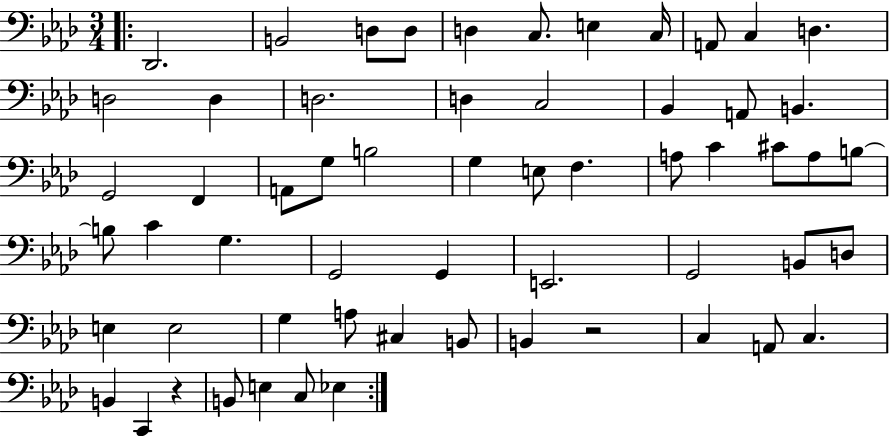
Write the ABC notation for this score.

X:1
T:
M:3/4
L:1/8
K:Ab clef=bass
|: D,,6 | =B,,4 =D, =D, | =D,2 C,3/2 =E,2 C,/2 | =A,, C,2 =D,3 |
=D,4 =D,2 | =D,6 | =D,2 C,4 | B,,2 =A,, =B,,3 |
G,,4 F,,2 | =A,, G, =B,4 | G,2 =E, F,3 | =A, C2 ^C =A, =B,- |
=B, C2 G,3 | G,,4 G,,2 | =E,,6 | G,,4 =B,, =D, |
=E,2 =E,4 | G,2 =A, ^C,2 =B,, | =B,,2 z4 | C,2 =A,, C,3 |
=B,,2 C,,2 z2 | =B,, =E,2 C, _E,2 :|